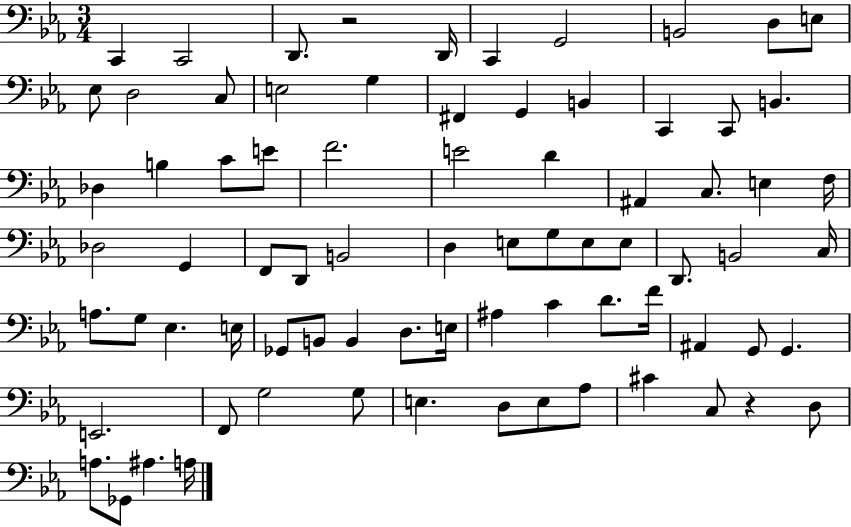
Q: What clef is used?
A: bass